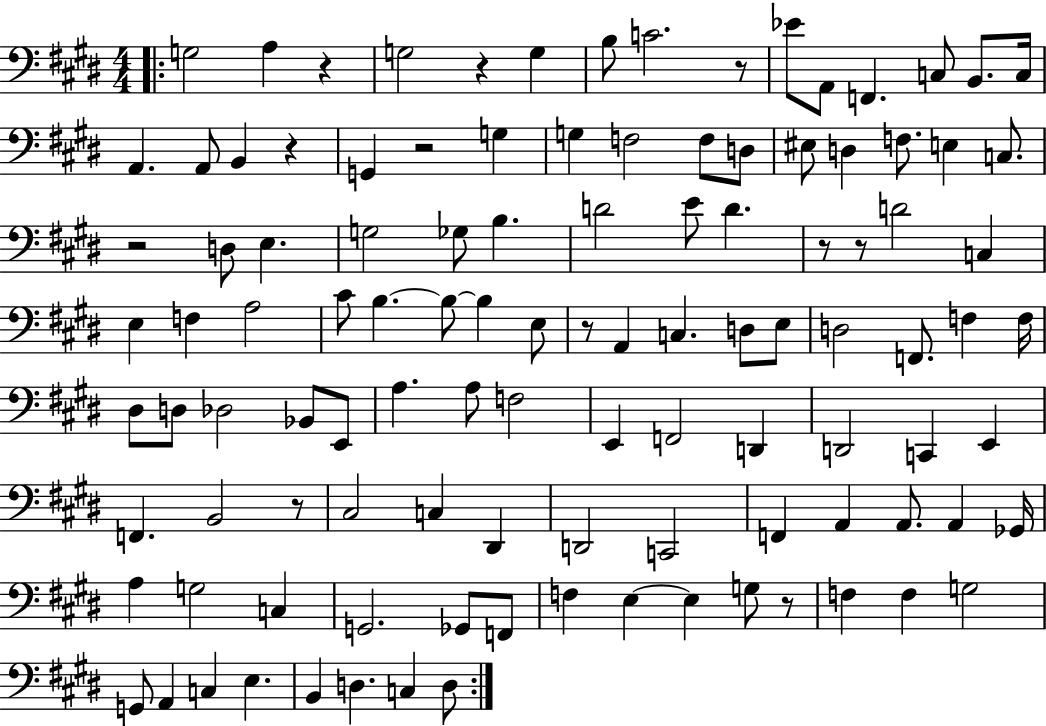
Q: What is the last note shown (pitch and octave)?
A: D3